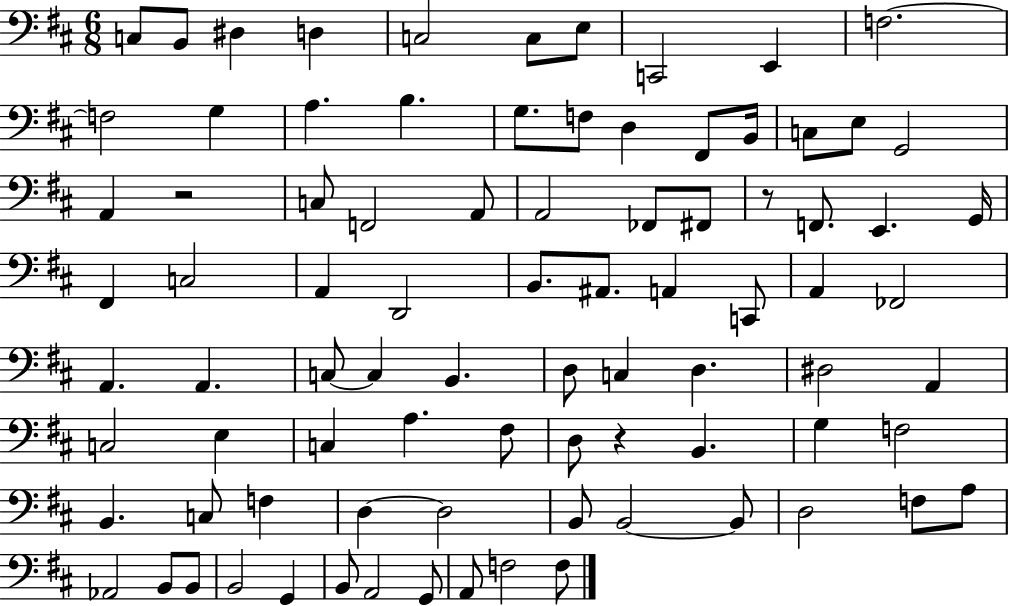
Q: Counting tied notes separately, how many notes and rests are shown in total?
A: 86